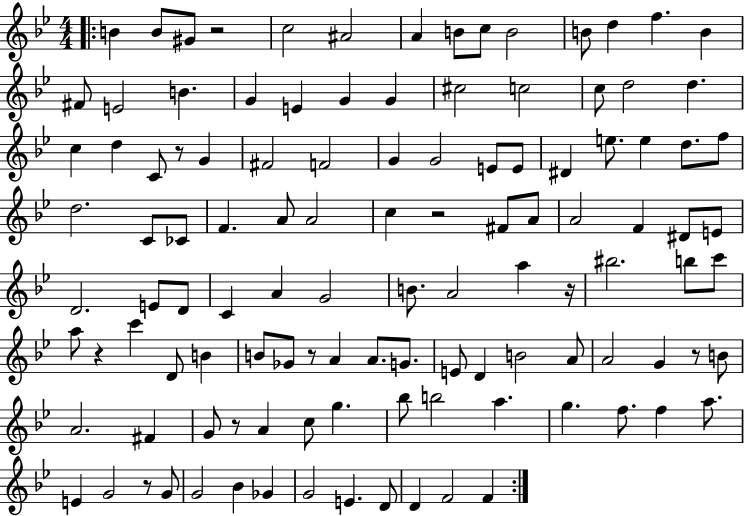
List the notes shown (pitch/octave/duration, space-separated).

B4/q B4/e G#4/e R/h C5/h A#4/h A4/q B4/e C5/e B4/h B4/e D5/q F5/q. B4/q F#4/e E4/h B4/q. G4/q E4/q G4/q G4/q C#5/h C5/h C5/e D5/h D5/q. C5/q D5/q C4/e R/e G4/q F#4/h F4/h G4/q G4/h E4/e E4/e D#4/q E5/e. E5/q D5/e. F5/e D5/h. C4/e Cb4/e F4/q. A4/e A4/h C5/q R/h F#4/e A4/e A4/h F4/q D#4/e E4/e D4/h. E4/e D4/e C4/q A4/q G4/h B4/e. A4/h A5/q R/s B#5/h. B5/e C6/e A5/e R/q C6/q D4/e B4/q B4/e Gb4/e R/e A4/q A4/e. G4/e. E4/e D4/q B4/h A4/e A4/h G4/q R/e B4/e A4/h. F#4/q G4/e R/e A4/q C5/e G5/q. Bb5/e B5/h A5/q. G5/q. F5/e. F5/q A5/e. E4/q G4/h R/e G4/e G4/h Bb4/q Gb4/q G4/h E4/q. D4/e D4/q F4/h F4/q